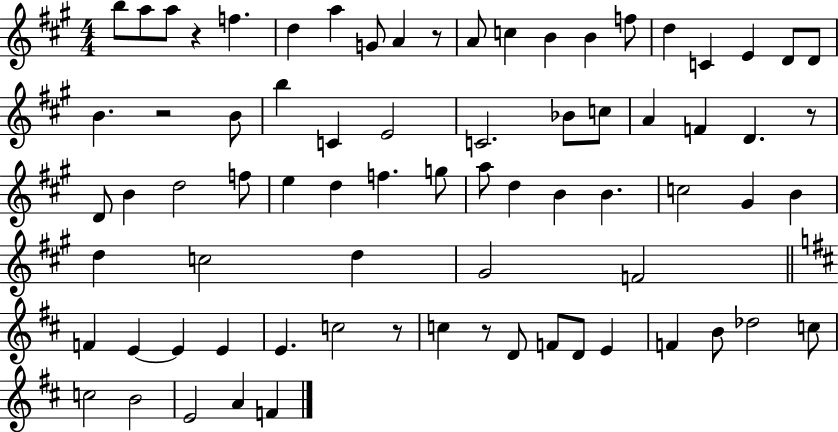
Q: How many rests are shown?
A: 6